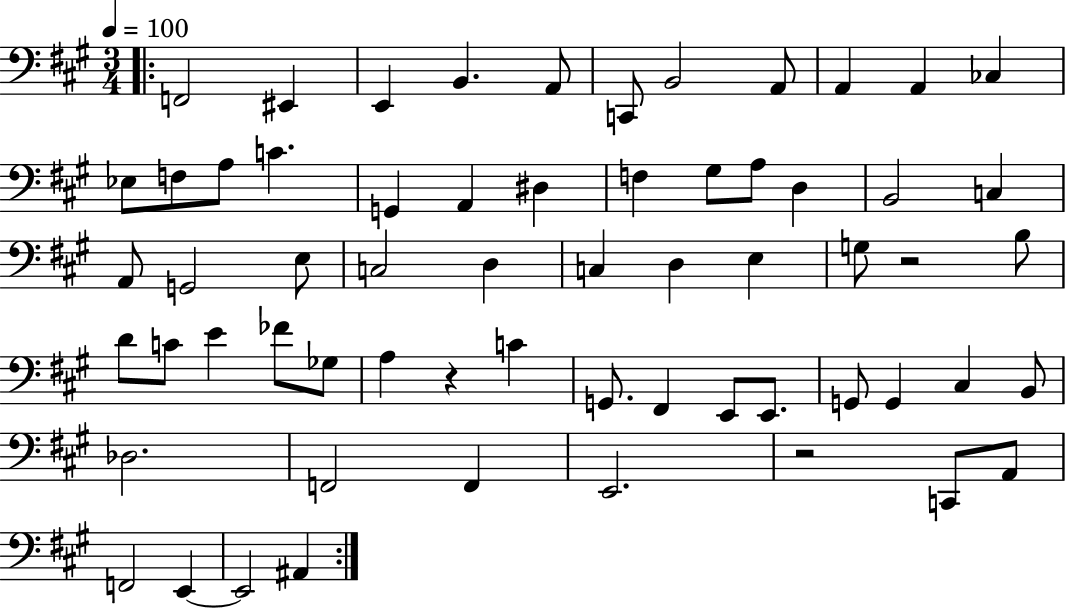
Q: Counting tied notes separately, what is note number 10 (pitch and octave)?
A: A2